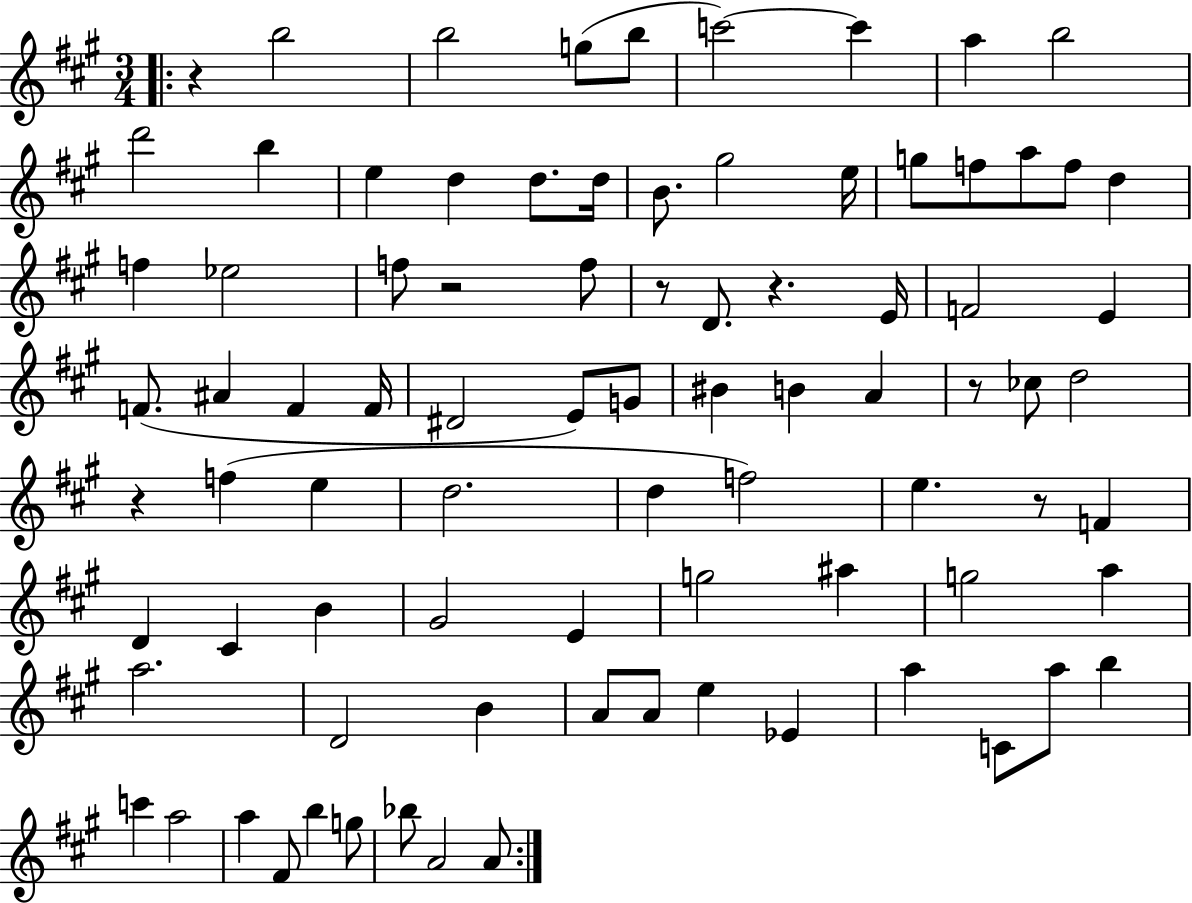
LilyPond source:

{
  \clef treble
  \numericTimeSignature
  \time 3/4
  \key a \major
  \repeat volta 2 { \bar ".|:" r4 b''2 | b''2 g''8( b''8 | c'''2~) c'''4 | a''4 b''2 | \break d'''2 b''4 | e''4 d''4 d''8. d''16 | b'8. gis''2 e''16 | g''8 f''8 a''8 f''8 d''4 | \break f''4 ees''2 | f''8 r2 f''8 | r8 d'8. r4. e'16 | f'2 e'4 | \break f'8.( ais'4 f'4 f'16 | dis'2 e'8) g'8 | bis'4 b'4 a'4 | r8 ces''8 d''2 | \break r4 f''4( e''4 | d''2. | d''4 f''2) | e''4. r8 f'4 | \break d'4 cis'4 b'4 | gis'2 e'4 | g''2 ais''4 | g''2 a''4 | \break a''2. | d'2 b'4 | a'8 a'8 e''4 ees'4 | a''4 c'8 a''8 b''4 | \break c'''4 a''2 | a''4 fis'8 b''4 g''8 | bes''8 a'2 a'8 | }
}